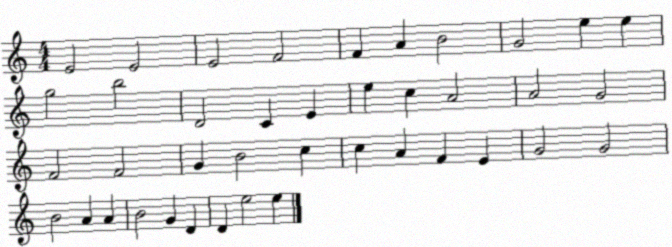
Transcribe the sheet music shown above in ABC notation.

X:1
T:
M:4/4
L:1/8
K:C
E4 E4 | E4 F4 | F2 A2 B4 | G4 e2 e2 |
g4 b4 | D4 C2 E2 | e2 c2 A4 | A4 G4 |
F4 F4 | G2 B4 c2 | c2 A2 F2 E2 | G4 G4 |
B4 A2 A2 | B4 G2 D2 | D2 e4 e2 |]